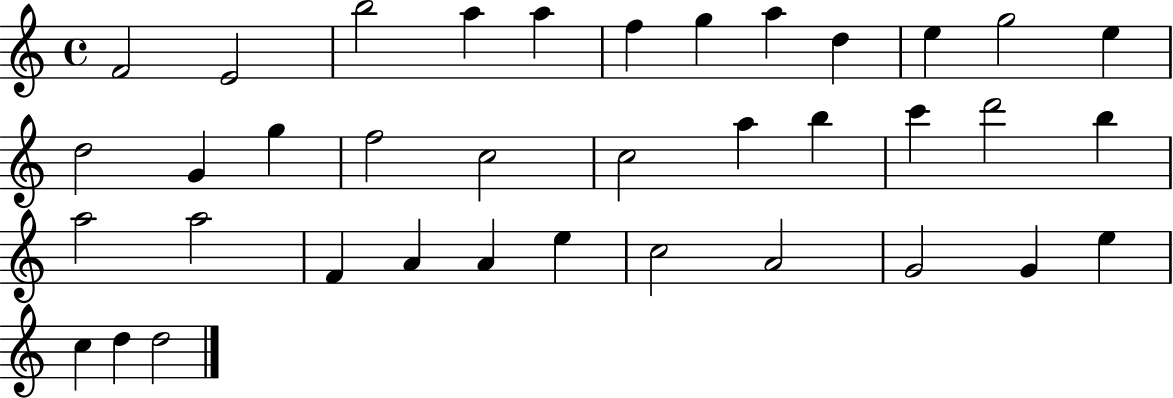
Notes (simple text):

F4/h E4/h B5/h A5/q A5/q F5/q G5/q A5/q D5/q E5/q G5/h E5/q D5/h G4/q G5/q F5/h C5/h C5/h A5/q B5/q C6/q D6/h B5/q A5/h A5/h F4/q A4/q A4/q E5/q C5/h A4/h G4/h G4/q E5/q C5/q D5/q D5/h